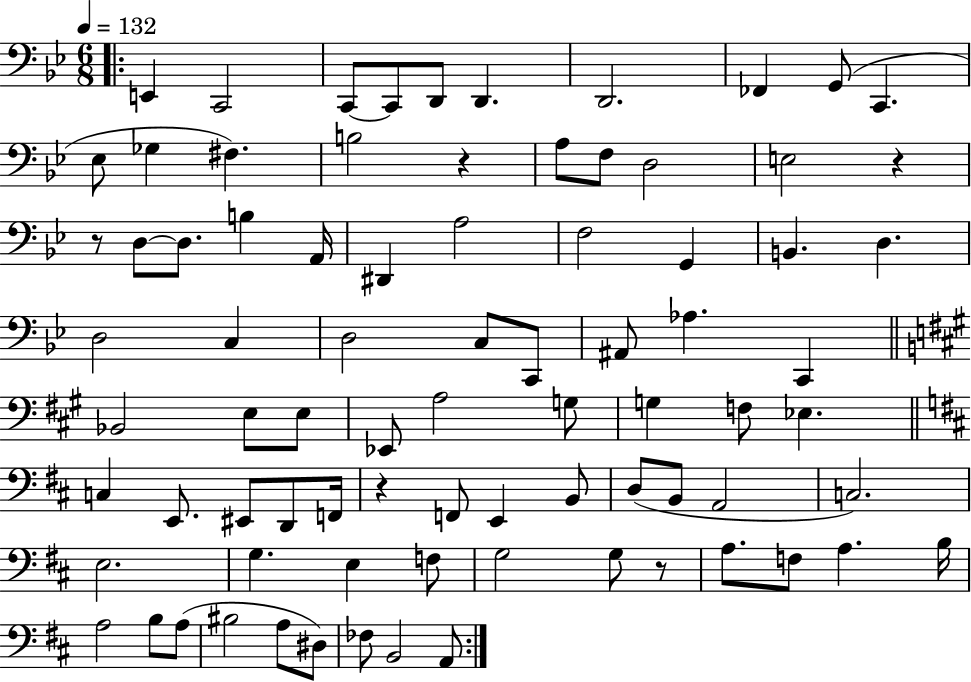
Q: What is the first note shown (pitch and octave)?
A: E2